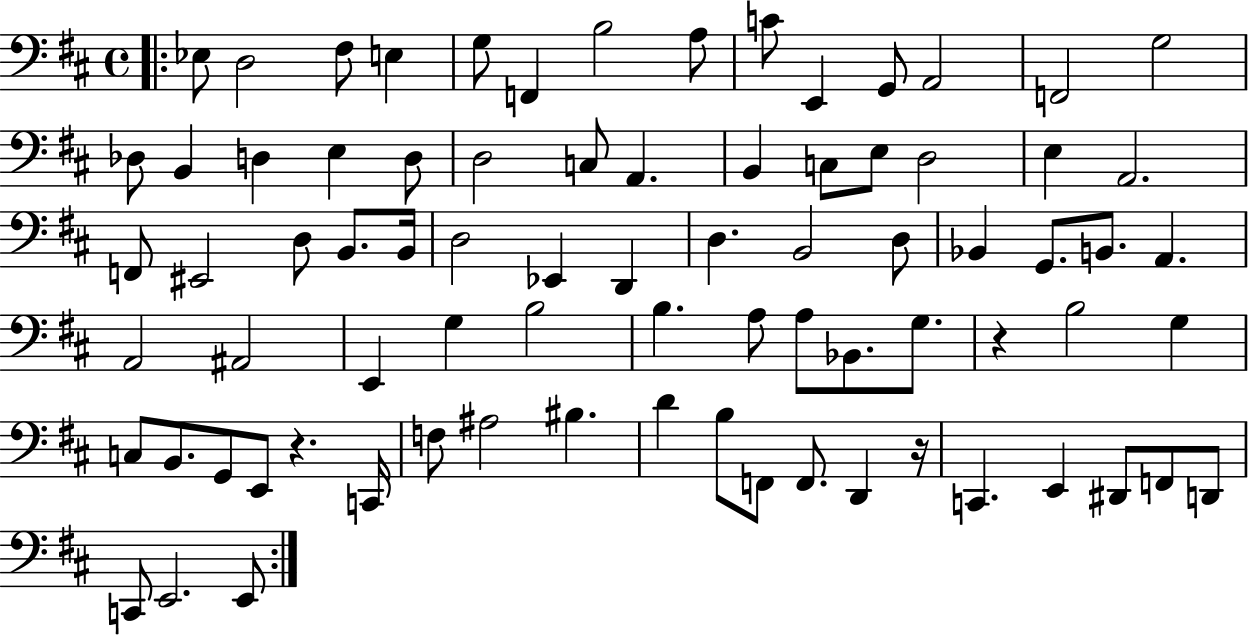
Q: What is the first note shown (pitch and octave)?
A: Eb3